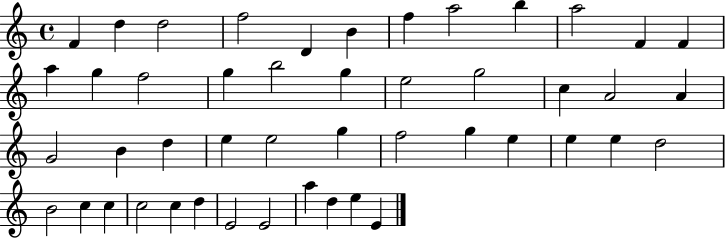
F4/q D5/q D5/h F5/h D4/q B4/q F5/q A5/h B5/q A5/h F4/q F4/q A5/q G5/q F5/h G5/q B5/h G5/q E5/h G5/h C5/q A4/h A4/q G4/h B4/q D5/q E5/q E5/h G5/q F5/h G5/q E5/q E5/q E5/q D5/h B4/h C5/q C5/q C5/h C5/q D5/q E4/h E4/h A5/q D5/q E5/q E4/q